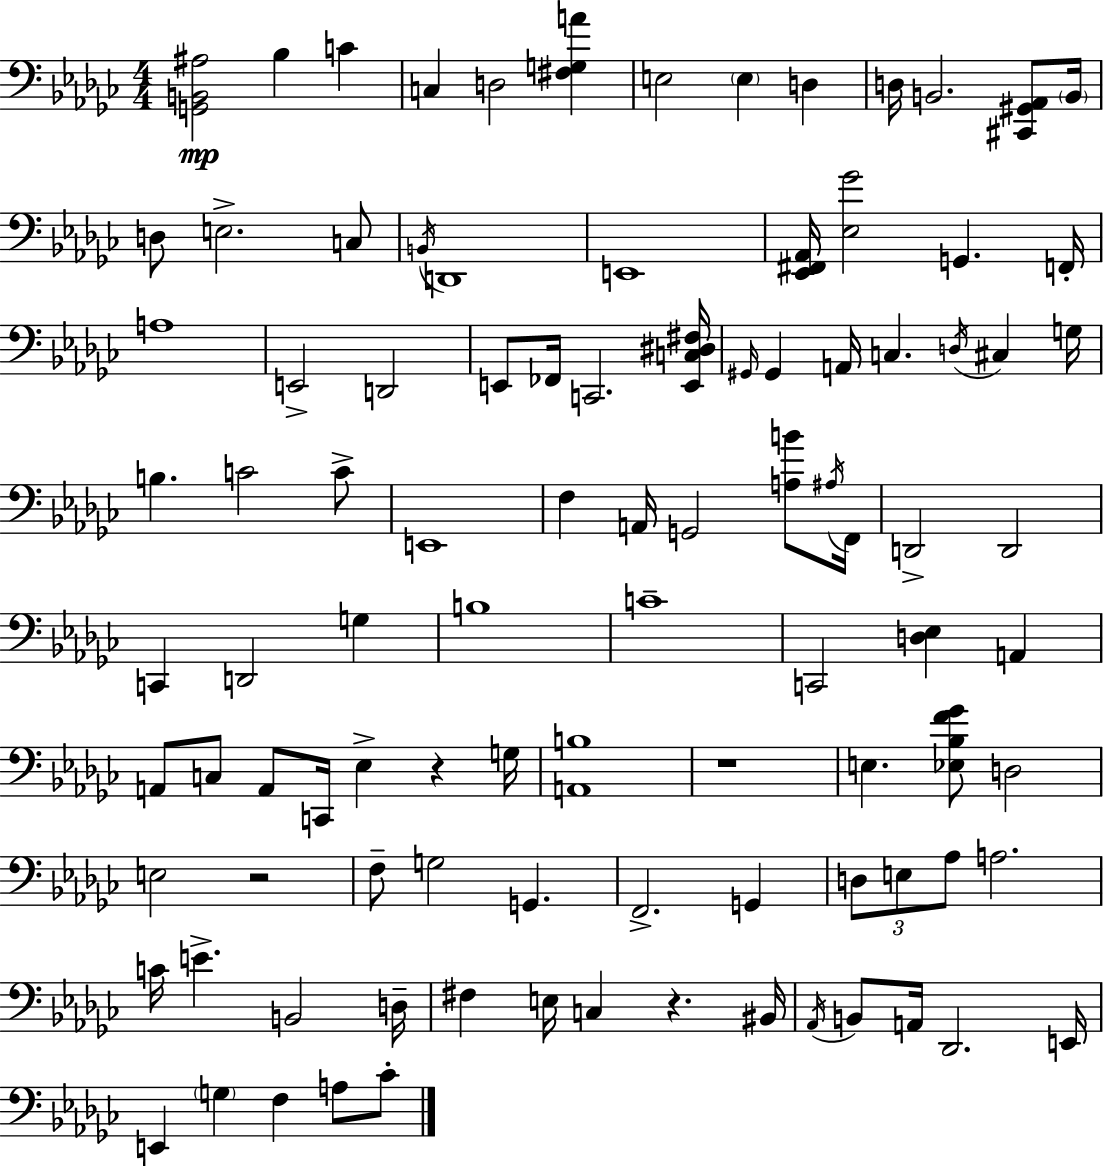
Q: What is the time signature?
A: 4/4